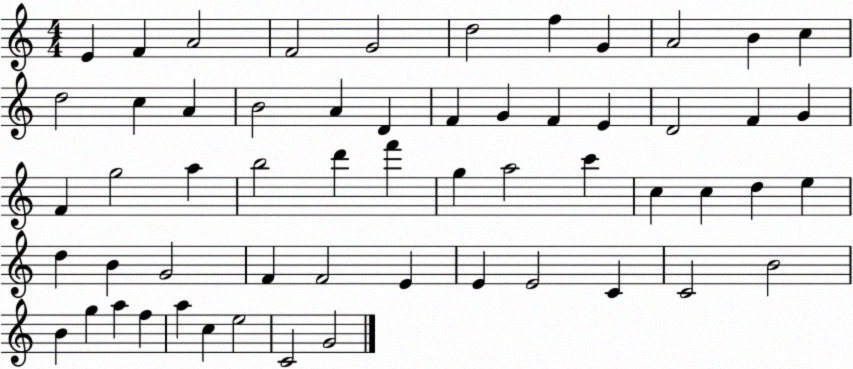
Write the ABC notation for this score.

X:1
T:
M:4/4
L:1/8
K:C
E2 F2 A4 | F4 G4 | d4 f2 G2 | A4 B2 c2 |
d4 c2 A2 | B4 A2 D2 | F2 G2 F2 E2 | D4 F2 G2 |
F2 g4 a2 | b4 d'2 f'2 | g2 a4 c'2 | c2 c2 d2 e2 |
d2 B2 G4 | F2 F4 E2 | E2 E4 C2 | C4 B4 |
B2 g2 a2 f2 | a2 c2 e4 | C4 G4 |]